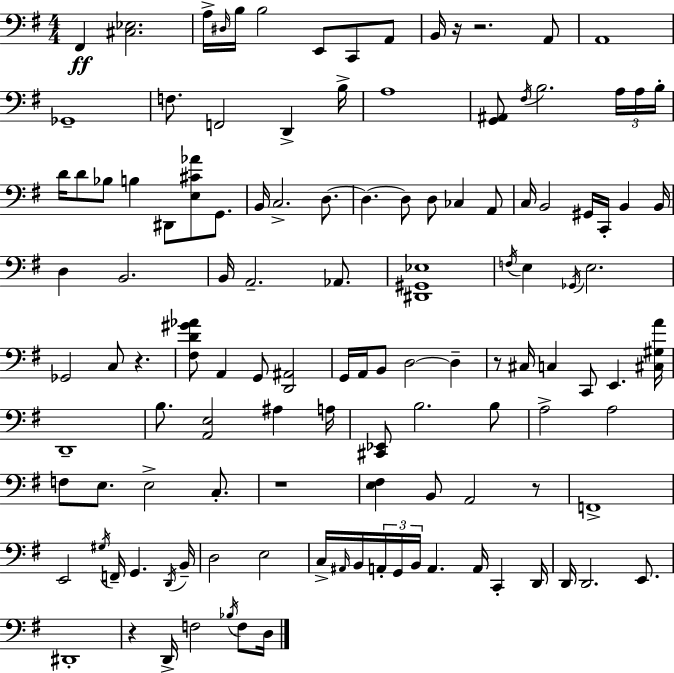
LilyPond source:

{
  \clef bass
  \numericTimeSignature
  \time 4/4
  \key e \minor
  fis,4\ff <cis ees>2. | a16-> \grace { dis16 } b16 b2 e,8 c,8 a,8 | b,16 r16 r2. a,8 | a,1 | \break ges,1-- | f8. f,2 d,4-> b16-> | a1 | <g, ais,>8 \acciaccatura { fis16 } b2. \tuplet 3/2 { a16 a16 b16-. } | \break d'16 d'8 bes8 b4 dis,8 <e cis' aes'>8 g,8. | b,16 c2.-> d8.~ | d4.~ d8 d8 ces4 a,8 | c16 b,2 gis,16 c,16-. b,4 b,16 | \break d4 b,2. | b,16 a,2.-- aes,8. | <dis, gis, ees>1 | \acciaccatura { f16 } e4 \acciaccatura { ges,16 } e2. | \break ges,2 c8 r4. | <fis d' gis' aes'>8 a,4 g,8 <d, ais,>2 | g,16 a,16 b,8 d2~ d4-- | r8 cis16 c4 c,8 e,4. <cis gis a'>16 | \break d,1-- | b8. <a, e>2 ais4 a16 | <cis, ees,>8 b2. b8 | a2-> a2 | \break f8 e8. e2-> c8.-. | r1 | <e fis>4 b,8 a,2 r8 | f,1-> | \break e,2 \acciaccatura { gis16 } f,16-- g,4. \acciaccatura { d,16 } b,16-- | d2 e2 | c16-> \grace { ais,16 } b,16 \tuplet 3/2 { a,16-. g,16 b,16 } a,4. a,16 c,4-. d,16 | d,16 d,2. e,8. | \break dis,1-. | r4 d,16-> f2 \acciaccatura { bes16 } f8 d16 | \bar "|."
}